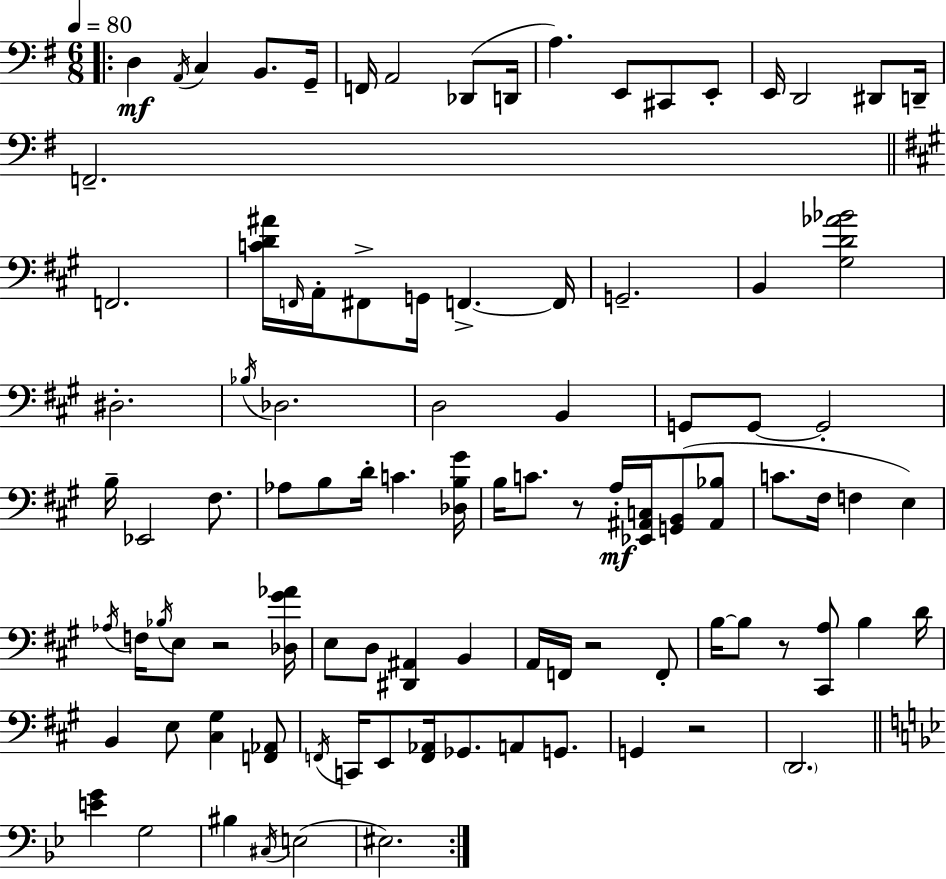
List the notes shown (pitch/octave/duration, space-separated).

D3/q {A2/s} C3/q B2/e. G2/s F2/s A2/h Db2/e D2/s A3/q. E2/e C#2/e E2/e E2/s D2/h D#2/e D2/s F2/h. F2/h. [C4,D4,A#4]/s {F2/s} A2/s F#2/e G2/s F2/q. F2/s G2/h. B2/q [G#3,D4,Ab4,Bb4]/h D#3/h. {Bb3/s} Db3/h. D3/h B2/q G2/e G2/e G2/h B3/s Eb2/h F#3/e. Ab3/e B3/e D4/s C4/q. [Db3,B3,G#4]/s B3/s C4/e. R/e A3/s [Eb2,A#2,C3]/s [G2,B2]/e [A#2,Bb3]/e C4/e. F#3/s F3/q E3/q {Ab3/s} F3/s {Bb3/s} E3/e R/h [Db3,G#4,Ab4]/s E3/e D3/e [D#2,A#2]/q B2/q A2/s F2/s R/h F2/e B3/s B3/e R/e [C#2,A3]/e B3/q D4/s B2/q E3/e [C#3,G#3]/q [F2,Ab2]/e {F2/s} C2/s E2/e [F2,Ab2]/s Gb2/e. A2/e G2/e. G2/q R/h D2/h. [E4,G4]/q G3/h B#3/q {C#3/s} E3/h E#3/h.